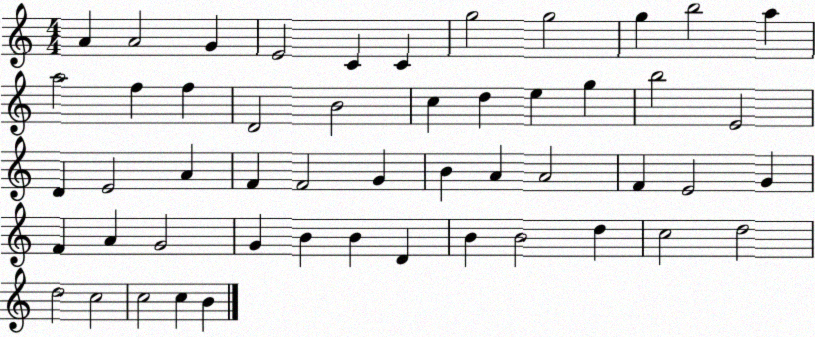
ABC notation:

X:1
T:
M:4/4
L:1/8
K:C
A2 A4 G2 | E4 C2 C2 | g4 g4 | g2 b4 a2 |
a4 f2 f2 | D4 B4 | c2 d2 e2 g2 | b4 E4 |
D2 E4 A2 | F2 F4 G2 | B2 A2 A4 | F2 E4 G2 |
F2 A2 G4 | G2 B2 B2 D2 | B2 B4 d2 | c4 d4 |
d4 c4 | c4 c2 B2 |]